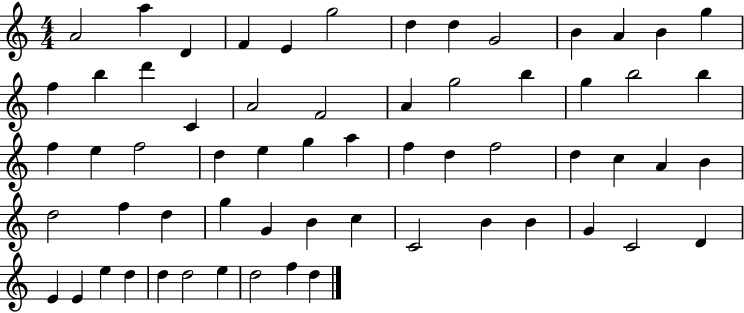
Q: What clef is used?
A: treble